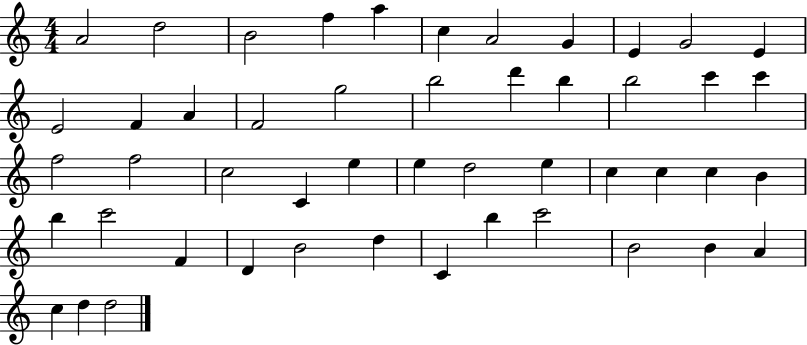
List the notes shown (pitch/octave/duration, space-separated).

A4/h D5/h B4/h F5/q A5/q C5/q A4/h G4/q E4/q G4/h E4/q E4/h F4/q A4/q F4/h G5/h B5/h D6/q B5/q B5/h C6/q C6/q F5/h F5/h C5/h C4/q E5/q E5/q D5/h E5/q C5/q C5/q C5/q B4/q B5/q C6/h F4/q D4/q B4/h D5/q C4/q B5/q C6/h B4/h B4/q A4/q C5/q D5/q D5/h